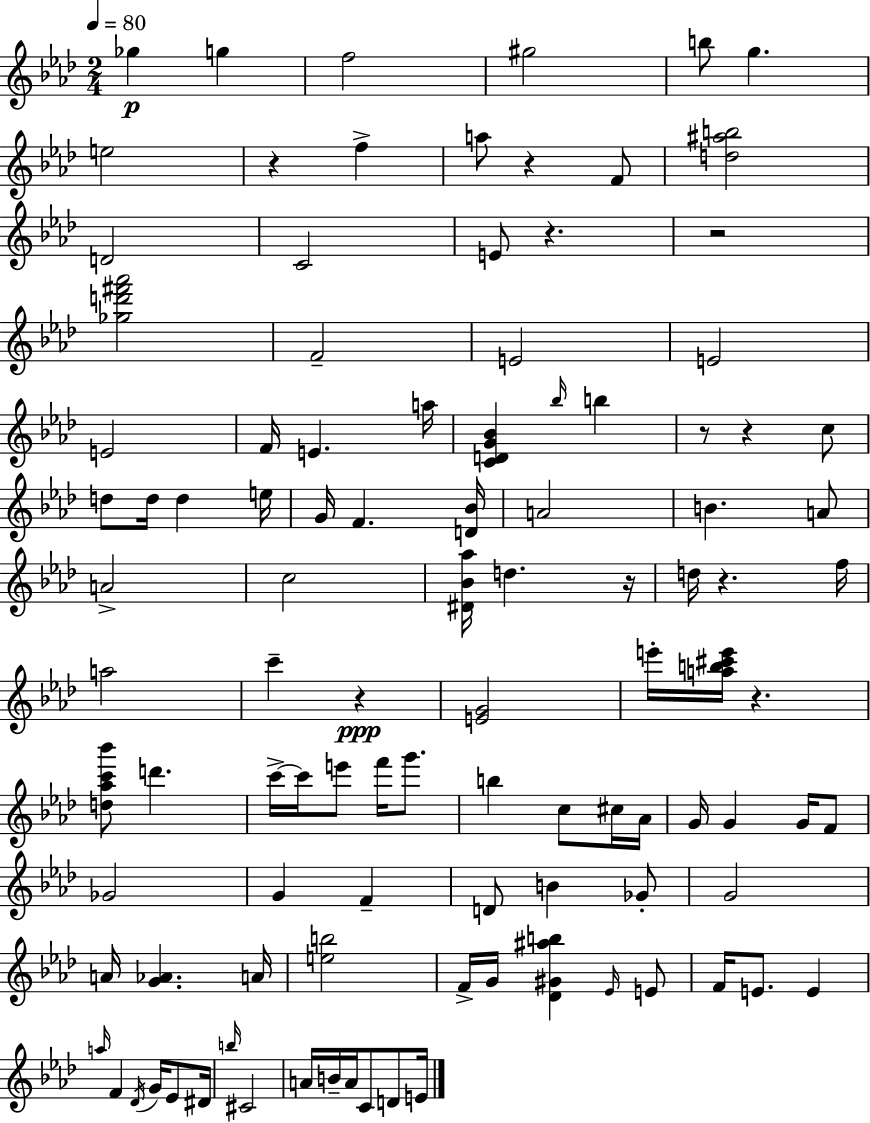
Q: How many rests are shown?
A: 10